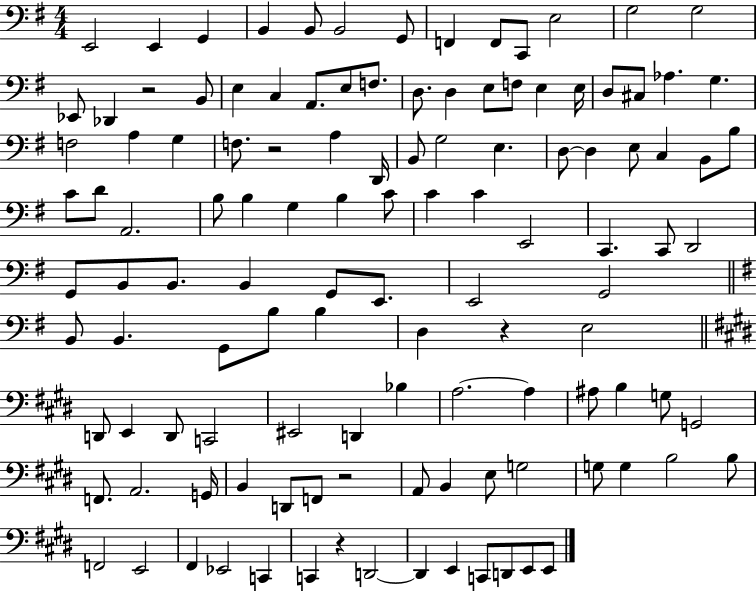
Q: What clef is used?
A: bass